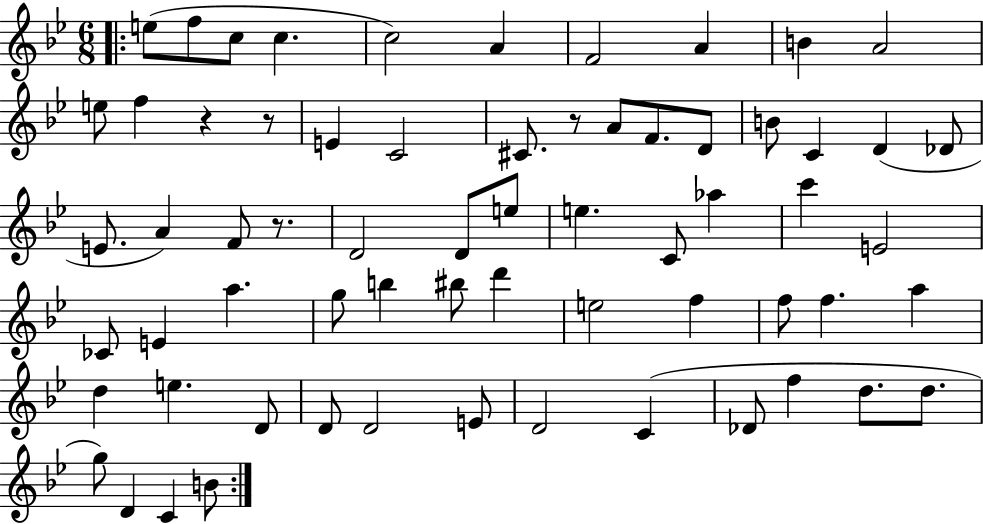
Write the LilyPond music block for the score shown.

{
  \clef treble
  \numericTimeSignature
  \time 6/8
  \key bes \major
  \repeat volta 2 { \bar ".|:" e''8( f''8 c''8 c''4. | c''2) a'4 | f'2 a'4 | b'4 a'2 | \break e''8 f''4 r4 r8 | e'4 c'2 | cis'8. r8 a'8 f'8. d'8 | b'8 c'4 d'4( des'8 | \break e'8. a'4) f'8 r8. | d'2 d'8 e''8 | e''4. c'8 aes''4 | c'''4 e'2 | \break ces'8 e'4 a''4. | g''8 b''4 bis''8 d'''4 | e''2 f''4 | f''8 f''4. a''4 | \break d''4 e''4. d'8 | d'8 d'2 e'8 | d'2 c'4( | des'8 f''4 d''8. d''8. | \break g''8) d'4 c'4 b'8 | }
}